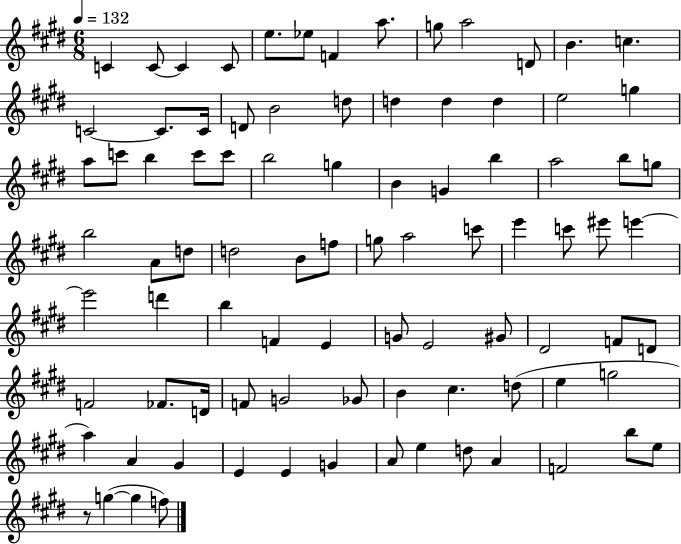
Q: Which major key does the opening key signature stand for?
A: E major